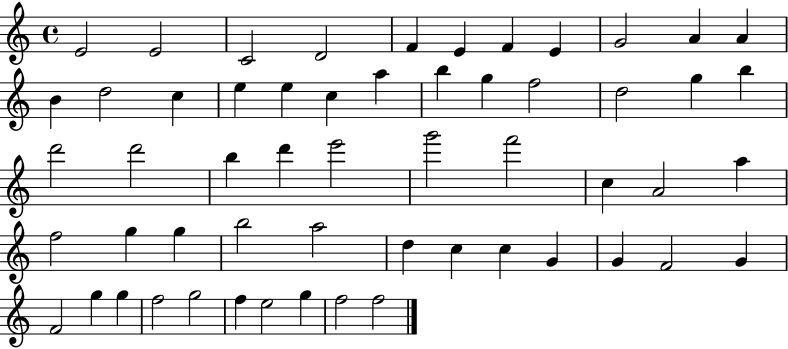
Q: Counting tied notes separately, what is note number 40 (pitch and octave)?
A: D5